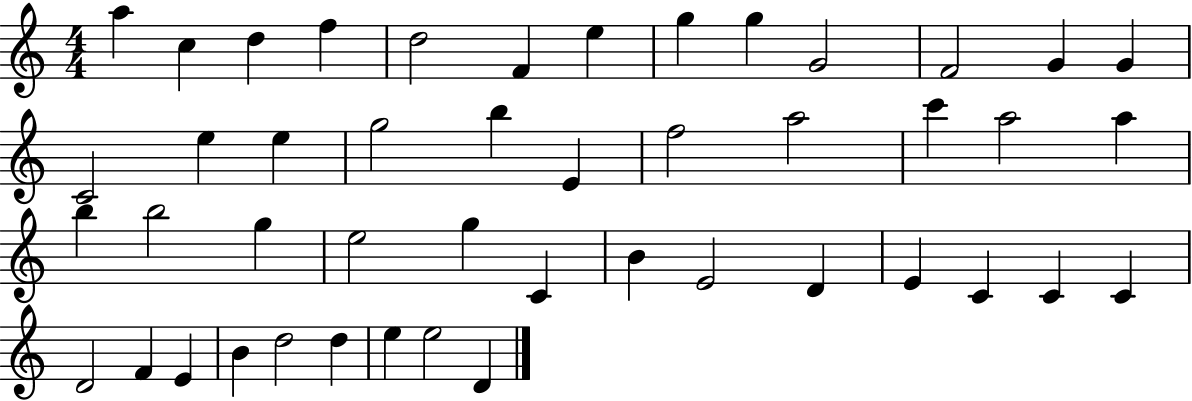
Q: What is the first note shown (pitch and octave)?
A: A5